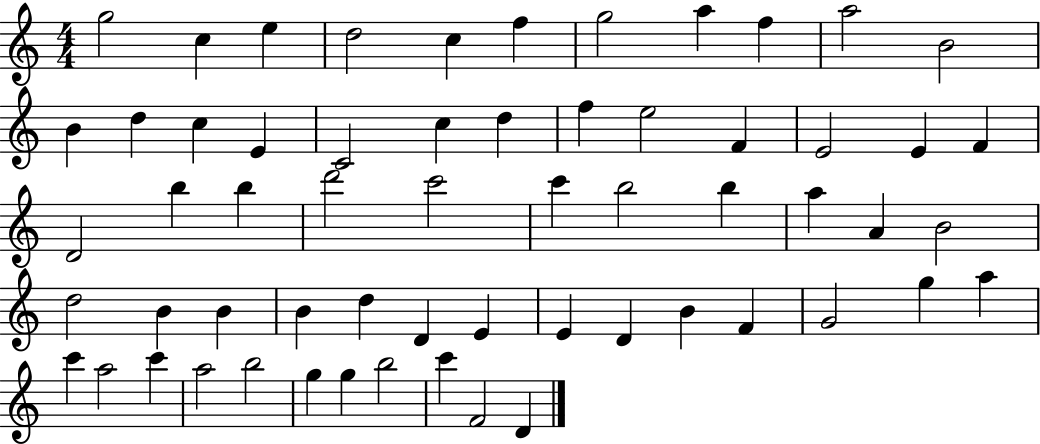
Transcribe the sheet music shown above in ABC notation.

X:1
T:
M:4/4
L:1/8
K:C
g4 c2 e2 | d4 c2 f2 | g4 a2 f2 | a4 B4 |
B2 d2 c2 E2 | C4 c2 d2 | f2 e4 F2 | E4 E2 F2 |
D4 b2 b2 | d'4 c'4 | c'2 b4 b2 | a2 A2 B4 |
d4 B2 B2 | B2 d2 D2 E2 | E2 D2 B2 F2 | G4 g2 a2 |
c'2 a4 c'2 | a4 b4 | g2 g2 b4 | c'2 F4 D2 |]